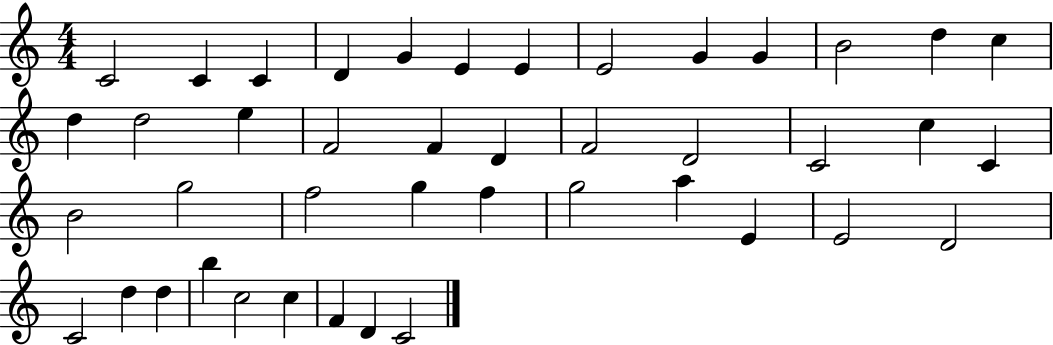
C4/h C4/q C4/q D4/q G4/q E4/q E4/q E4/h G4/q G4/q B4/h D5/q C5/q D5/q D5/h E5/q F4/h F4/q D4/q F4/h D4/h C4/h C5/q C4/q B4/h G5/h F5/h G5/q F5/q G5/h A5/q E4/q E4/h D4/h C4/h D5/q D5/q B5/q C5/h C5/q F4/q D4/q C4/h